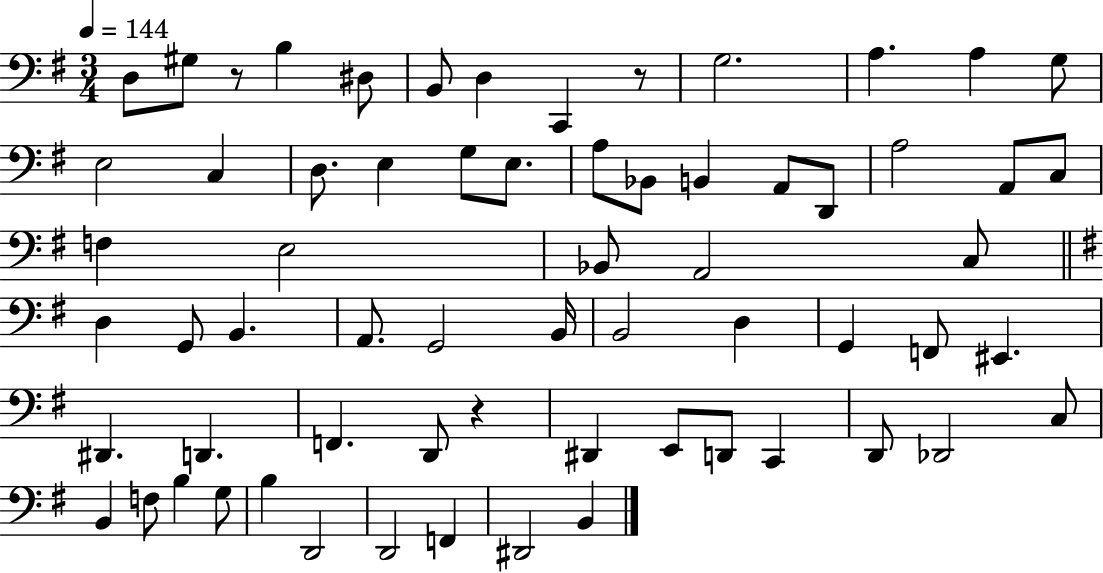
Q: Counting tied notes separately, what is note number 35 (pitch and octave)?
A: G2